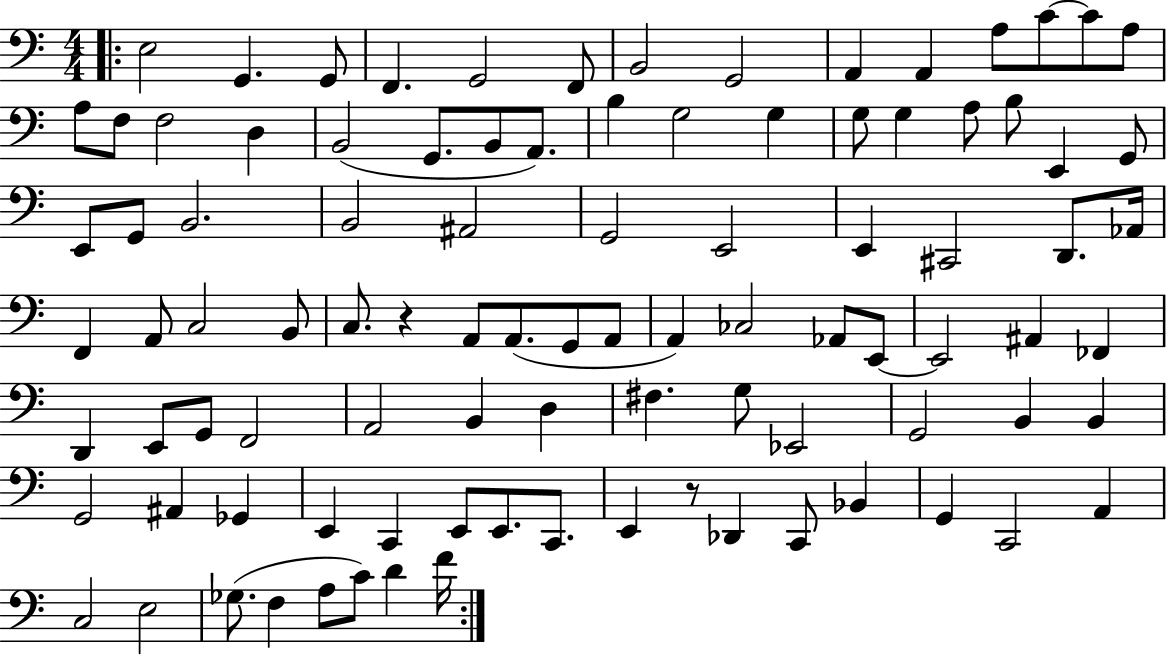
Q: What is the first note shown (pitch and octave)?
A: E3